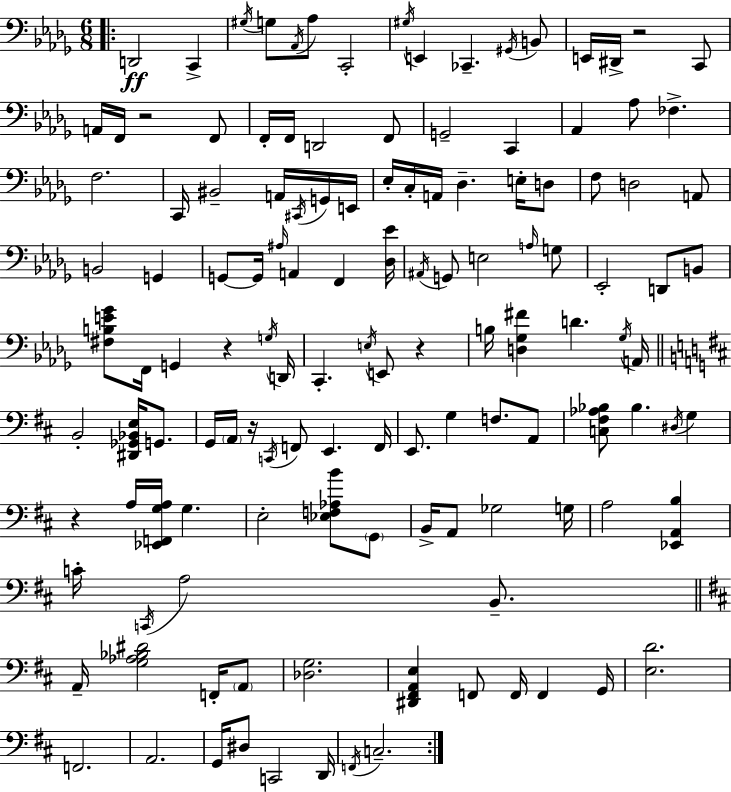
D2/h C2/q {G#3/s} G3/e {Ab2/s} Ab3/e C2/h {G#3/s} E2/q Cb2/q. {G#2/s} B2/e E2/s D#2/s R/h C2/e A2/s F2/s R/h F2/e F2/s F2/s D2/h F2/e G2/h C2/q Ab2/q Ab3/e Fb3/q. F3/h. C2/s B#2/h A2/s {C#2/s} G2/s E2/s Eb3/s C3/s A2/s Db3/q. E3/s D3/e F3/e D3/h A2/e B2/h G2/q G2/e G2/s {A#3/s} A2/q F2/q [Db3,Eb4]/s {A#2/s} G2/e E3/h {A3/s} G3/e Eb2/h D2/e B2/e [F#3,B3,E4,Gb4]/e F2/s G2/q R/q {G3/s} D2/s C2/q. {E3/s} E2/e R/q B3/s [D3,Gb3,F#4]/q D4/q. {Gb3/s} A2/s B2/h [D#2,Gb2,Bb2,E3]/s G2/e. G2/s A2/s R/s {C2/s} F2/e E2/q. F2/s E2/e. G3/q F3/e. A2/e [C3,F#3,Ab3,Bb3]/e Bb3/q. {D#3/s} G3/q R/q A3/s [Eb2,F2,G3,A3]/s G3/q. E3/h [Eb3,F3,Ab3,B4]/e G2/e B2/s A2/e Gb3/h G3/s A3/h [Eb2,A2,B3]/q C4/s {C2/s} A3/h B2/e. A2/s [G3,Ab3,Bb3,D#4]/h F2/s A2/e [Db3,G3]/h. [D#2,F#2,A2,E3]/q F2/e F2/s F2/q G2/s [E3,D4]/h. F2/h. A2/h. G2/s D#3/e C2/h D2/s {F2/s} C3/h.